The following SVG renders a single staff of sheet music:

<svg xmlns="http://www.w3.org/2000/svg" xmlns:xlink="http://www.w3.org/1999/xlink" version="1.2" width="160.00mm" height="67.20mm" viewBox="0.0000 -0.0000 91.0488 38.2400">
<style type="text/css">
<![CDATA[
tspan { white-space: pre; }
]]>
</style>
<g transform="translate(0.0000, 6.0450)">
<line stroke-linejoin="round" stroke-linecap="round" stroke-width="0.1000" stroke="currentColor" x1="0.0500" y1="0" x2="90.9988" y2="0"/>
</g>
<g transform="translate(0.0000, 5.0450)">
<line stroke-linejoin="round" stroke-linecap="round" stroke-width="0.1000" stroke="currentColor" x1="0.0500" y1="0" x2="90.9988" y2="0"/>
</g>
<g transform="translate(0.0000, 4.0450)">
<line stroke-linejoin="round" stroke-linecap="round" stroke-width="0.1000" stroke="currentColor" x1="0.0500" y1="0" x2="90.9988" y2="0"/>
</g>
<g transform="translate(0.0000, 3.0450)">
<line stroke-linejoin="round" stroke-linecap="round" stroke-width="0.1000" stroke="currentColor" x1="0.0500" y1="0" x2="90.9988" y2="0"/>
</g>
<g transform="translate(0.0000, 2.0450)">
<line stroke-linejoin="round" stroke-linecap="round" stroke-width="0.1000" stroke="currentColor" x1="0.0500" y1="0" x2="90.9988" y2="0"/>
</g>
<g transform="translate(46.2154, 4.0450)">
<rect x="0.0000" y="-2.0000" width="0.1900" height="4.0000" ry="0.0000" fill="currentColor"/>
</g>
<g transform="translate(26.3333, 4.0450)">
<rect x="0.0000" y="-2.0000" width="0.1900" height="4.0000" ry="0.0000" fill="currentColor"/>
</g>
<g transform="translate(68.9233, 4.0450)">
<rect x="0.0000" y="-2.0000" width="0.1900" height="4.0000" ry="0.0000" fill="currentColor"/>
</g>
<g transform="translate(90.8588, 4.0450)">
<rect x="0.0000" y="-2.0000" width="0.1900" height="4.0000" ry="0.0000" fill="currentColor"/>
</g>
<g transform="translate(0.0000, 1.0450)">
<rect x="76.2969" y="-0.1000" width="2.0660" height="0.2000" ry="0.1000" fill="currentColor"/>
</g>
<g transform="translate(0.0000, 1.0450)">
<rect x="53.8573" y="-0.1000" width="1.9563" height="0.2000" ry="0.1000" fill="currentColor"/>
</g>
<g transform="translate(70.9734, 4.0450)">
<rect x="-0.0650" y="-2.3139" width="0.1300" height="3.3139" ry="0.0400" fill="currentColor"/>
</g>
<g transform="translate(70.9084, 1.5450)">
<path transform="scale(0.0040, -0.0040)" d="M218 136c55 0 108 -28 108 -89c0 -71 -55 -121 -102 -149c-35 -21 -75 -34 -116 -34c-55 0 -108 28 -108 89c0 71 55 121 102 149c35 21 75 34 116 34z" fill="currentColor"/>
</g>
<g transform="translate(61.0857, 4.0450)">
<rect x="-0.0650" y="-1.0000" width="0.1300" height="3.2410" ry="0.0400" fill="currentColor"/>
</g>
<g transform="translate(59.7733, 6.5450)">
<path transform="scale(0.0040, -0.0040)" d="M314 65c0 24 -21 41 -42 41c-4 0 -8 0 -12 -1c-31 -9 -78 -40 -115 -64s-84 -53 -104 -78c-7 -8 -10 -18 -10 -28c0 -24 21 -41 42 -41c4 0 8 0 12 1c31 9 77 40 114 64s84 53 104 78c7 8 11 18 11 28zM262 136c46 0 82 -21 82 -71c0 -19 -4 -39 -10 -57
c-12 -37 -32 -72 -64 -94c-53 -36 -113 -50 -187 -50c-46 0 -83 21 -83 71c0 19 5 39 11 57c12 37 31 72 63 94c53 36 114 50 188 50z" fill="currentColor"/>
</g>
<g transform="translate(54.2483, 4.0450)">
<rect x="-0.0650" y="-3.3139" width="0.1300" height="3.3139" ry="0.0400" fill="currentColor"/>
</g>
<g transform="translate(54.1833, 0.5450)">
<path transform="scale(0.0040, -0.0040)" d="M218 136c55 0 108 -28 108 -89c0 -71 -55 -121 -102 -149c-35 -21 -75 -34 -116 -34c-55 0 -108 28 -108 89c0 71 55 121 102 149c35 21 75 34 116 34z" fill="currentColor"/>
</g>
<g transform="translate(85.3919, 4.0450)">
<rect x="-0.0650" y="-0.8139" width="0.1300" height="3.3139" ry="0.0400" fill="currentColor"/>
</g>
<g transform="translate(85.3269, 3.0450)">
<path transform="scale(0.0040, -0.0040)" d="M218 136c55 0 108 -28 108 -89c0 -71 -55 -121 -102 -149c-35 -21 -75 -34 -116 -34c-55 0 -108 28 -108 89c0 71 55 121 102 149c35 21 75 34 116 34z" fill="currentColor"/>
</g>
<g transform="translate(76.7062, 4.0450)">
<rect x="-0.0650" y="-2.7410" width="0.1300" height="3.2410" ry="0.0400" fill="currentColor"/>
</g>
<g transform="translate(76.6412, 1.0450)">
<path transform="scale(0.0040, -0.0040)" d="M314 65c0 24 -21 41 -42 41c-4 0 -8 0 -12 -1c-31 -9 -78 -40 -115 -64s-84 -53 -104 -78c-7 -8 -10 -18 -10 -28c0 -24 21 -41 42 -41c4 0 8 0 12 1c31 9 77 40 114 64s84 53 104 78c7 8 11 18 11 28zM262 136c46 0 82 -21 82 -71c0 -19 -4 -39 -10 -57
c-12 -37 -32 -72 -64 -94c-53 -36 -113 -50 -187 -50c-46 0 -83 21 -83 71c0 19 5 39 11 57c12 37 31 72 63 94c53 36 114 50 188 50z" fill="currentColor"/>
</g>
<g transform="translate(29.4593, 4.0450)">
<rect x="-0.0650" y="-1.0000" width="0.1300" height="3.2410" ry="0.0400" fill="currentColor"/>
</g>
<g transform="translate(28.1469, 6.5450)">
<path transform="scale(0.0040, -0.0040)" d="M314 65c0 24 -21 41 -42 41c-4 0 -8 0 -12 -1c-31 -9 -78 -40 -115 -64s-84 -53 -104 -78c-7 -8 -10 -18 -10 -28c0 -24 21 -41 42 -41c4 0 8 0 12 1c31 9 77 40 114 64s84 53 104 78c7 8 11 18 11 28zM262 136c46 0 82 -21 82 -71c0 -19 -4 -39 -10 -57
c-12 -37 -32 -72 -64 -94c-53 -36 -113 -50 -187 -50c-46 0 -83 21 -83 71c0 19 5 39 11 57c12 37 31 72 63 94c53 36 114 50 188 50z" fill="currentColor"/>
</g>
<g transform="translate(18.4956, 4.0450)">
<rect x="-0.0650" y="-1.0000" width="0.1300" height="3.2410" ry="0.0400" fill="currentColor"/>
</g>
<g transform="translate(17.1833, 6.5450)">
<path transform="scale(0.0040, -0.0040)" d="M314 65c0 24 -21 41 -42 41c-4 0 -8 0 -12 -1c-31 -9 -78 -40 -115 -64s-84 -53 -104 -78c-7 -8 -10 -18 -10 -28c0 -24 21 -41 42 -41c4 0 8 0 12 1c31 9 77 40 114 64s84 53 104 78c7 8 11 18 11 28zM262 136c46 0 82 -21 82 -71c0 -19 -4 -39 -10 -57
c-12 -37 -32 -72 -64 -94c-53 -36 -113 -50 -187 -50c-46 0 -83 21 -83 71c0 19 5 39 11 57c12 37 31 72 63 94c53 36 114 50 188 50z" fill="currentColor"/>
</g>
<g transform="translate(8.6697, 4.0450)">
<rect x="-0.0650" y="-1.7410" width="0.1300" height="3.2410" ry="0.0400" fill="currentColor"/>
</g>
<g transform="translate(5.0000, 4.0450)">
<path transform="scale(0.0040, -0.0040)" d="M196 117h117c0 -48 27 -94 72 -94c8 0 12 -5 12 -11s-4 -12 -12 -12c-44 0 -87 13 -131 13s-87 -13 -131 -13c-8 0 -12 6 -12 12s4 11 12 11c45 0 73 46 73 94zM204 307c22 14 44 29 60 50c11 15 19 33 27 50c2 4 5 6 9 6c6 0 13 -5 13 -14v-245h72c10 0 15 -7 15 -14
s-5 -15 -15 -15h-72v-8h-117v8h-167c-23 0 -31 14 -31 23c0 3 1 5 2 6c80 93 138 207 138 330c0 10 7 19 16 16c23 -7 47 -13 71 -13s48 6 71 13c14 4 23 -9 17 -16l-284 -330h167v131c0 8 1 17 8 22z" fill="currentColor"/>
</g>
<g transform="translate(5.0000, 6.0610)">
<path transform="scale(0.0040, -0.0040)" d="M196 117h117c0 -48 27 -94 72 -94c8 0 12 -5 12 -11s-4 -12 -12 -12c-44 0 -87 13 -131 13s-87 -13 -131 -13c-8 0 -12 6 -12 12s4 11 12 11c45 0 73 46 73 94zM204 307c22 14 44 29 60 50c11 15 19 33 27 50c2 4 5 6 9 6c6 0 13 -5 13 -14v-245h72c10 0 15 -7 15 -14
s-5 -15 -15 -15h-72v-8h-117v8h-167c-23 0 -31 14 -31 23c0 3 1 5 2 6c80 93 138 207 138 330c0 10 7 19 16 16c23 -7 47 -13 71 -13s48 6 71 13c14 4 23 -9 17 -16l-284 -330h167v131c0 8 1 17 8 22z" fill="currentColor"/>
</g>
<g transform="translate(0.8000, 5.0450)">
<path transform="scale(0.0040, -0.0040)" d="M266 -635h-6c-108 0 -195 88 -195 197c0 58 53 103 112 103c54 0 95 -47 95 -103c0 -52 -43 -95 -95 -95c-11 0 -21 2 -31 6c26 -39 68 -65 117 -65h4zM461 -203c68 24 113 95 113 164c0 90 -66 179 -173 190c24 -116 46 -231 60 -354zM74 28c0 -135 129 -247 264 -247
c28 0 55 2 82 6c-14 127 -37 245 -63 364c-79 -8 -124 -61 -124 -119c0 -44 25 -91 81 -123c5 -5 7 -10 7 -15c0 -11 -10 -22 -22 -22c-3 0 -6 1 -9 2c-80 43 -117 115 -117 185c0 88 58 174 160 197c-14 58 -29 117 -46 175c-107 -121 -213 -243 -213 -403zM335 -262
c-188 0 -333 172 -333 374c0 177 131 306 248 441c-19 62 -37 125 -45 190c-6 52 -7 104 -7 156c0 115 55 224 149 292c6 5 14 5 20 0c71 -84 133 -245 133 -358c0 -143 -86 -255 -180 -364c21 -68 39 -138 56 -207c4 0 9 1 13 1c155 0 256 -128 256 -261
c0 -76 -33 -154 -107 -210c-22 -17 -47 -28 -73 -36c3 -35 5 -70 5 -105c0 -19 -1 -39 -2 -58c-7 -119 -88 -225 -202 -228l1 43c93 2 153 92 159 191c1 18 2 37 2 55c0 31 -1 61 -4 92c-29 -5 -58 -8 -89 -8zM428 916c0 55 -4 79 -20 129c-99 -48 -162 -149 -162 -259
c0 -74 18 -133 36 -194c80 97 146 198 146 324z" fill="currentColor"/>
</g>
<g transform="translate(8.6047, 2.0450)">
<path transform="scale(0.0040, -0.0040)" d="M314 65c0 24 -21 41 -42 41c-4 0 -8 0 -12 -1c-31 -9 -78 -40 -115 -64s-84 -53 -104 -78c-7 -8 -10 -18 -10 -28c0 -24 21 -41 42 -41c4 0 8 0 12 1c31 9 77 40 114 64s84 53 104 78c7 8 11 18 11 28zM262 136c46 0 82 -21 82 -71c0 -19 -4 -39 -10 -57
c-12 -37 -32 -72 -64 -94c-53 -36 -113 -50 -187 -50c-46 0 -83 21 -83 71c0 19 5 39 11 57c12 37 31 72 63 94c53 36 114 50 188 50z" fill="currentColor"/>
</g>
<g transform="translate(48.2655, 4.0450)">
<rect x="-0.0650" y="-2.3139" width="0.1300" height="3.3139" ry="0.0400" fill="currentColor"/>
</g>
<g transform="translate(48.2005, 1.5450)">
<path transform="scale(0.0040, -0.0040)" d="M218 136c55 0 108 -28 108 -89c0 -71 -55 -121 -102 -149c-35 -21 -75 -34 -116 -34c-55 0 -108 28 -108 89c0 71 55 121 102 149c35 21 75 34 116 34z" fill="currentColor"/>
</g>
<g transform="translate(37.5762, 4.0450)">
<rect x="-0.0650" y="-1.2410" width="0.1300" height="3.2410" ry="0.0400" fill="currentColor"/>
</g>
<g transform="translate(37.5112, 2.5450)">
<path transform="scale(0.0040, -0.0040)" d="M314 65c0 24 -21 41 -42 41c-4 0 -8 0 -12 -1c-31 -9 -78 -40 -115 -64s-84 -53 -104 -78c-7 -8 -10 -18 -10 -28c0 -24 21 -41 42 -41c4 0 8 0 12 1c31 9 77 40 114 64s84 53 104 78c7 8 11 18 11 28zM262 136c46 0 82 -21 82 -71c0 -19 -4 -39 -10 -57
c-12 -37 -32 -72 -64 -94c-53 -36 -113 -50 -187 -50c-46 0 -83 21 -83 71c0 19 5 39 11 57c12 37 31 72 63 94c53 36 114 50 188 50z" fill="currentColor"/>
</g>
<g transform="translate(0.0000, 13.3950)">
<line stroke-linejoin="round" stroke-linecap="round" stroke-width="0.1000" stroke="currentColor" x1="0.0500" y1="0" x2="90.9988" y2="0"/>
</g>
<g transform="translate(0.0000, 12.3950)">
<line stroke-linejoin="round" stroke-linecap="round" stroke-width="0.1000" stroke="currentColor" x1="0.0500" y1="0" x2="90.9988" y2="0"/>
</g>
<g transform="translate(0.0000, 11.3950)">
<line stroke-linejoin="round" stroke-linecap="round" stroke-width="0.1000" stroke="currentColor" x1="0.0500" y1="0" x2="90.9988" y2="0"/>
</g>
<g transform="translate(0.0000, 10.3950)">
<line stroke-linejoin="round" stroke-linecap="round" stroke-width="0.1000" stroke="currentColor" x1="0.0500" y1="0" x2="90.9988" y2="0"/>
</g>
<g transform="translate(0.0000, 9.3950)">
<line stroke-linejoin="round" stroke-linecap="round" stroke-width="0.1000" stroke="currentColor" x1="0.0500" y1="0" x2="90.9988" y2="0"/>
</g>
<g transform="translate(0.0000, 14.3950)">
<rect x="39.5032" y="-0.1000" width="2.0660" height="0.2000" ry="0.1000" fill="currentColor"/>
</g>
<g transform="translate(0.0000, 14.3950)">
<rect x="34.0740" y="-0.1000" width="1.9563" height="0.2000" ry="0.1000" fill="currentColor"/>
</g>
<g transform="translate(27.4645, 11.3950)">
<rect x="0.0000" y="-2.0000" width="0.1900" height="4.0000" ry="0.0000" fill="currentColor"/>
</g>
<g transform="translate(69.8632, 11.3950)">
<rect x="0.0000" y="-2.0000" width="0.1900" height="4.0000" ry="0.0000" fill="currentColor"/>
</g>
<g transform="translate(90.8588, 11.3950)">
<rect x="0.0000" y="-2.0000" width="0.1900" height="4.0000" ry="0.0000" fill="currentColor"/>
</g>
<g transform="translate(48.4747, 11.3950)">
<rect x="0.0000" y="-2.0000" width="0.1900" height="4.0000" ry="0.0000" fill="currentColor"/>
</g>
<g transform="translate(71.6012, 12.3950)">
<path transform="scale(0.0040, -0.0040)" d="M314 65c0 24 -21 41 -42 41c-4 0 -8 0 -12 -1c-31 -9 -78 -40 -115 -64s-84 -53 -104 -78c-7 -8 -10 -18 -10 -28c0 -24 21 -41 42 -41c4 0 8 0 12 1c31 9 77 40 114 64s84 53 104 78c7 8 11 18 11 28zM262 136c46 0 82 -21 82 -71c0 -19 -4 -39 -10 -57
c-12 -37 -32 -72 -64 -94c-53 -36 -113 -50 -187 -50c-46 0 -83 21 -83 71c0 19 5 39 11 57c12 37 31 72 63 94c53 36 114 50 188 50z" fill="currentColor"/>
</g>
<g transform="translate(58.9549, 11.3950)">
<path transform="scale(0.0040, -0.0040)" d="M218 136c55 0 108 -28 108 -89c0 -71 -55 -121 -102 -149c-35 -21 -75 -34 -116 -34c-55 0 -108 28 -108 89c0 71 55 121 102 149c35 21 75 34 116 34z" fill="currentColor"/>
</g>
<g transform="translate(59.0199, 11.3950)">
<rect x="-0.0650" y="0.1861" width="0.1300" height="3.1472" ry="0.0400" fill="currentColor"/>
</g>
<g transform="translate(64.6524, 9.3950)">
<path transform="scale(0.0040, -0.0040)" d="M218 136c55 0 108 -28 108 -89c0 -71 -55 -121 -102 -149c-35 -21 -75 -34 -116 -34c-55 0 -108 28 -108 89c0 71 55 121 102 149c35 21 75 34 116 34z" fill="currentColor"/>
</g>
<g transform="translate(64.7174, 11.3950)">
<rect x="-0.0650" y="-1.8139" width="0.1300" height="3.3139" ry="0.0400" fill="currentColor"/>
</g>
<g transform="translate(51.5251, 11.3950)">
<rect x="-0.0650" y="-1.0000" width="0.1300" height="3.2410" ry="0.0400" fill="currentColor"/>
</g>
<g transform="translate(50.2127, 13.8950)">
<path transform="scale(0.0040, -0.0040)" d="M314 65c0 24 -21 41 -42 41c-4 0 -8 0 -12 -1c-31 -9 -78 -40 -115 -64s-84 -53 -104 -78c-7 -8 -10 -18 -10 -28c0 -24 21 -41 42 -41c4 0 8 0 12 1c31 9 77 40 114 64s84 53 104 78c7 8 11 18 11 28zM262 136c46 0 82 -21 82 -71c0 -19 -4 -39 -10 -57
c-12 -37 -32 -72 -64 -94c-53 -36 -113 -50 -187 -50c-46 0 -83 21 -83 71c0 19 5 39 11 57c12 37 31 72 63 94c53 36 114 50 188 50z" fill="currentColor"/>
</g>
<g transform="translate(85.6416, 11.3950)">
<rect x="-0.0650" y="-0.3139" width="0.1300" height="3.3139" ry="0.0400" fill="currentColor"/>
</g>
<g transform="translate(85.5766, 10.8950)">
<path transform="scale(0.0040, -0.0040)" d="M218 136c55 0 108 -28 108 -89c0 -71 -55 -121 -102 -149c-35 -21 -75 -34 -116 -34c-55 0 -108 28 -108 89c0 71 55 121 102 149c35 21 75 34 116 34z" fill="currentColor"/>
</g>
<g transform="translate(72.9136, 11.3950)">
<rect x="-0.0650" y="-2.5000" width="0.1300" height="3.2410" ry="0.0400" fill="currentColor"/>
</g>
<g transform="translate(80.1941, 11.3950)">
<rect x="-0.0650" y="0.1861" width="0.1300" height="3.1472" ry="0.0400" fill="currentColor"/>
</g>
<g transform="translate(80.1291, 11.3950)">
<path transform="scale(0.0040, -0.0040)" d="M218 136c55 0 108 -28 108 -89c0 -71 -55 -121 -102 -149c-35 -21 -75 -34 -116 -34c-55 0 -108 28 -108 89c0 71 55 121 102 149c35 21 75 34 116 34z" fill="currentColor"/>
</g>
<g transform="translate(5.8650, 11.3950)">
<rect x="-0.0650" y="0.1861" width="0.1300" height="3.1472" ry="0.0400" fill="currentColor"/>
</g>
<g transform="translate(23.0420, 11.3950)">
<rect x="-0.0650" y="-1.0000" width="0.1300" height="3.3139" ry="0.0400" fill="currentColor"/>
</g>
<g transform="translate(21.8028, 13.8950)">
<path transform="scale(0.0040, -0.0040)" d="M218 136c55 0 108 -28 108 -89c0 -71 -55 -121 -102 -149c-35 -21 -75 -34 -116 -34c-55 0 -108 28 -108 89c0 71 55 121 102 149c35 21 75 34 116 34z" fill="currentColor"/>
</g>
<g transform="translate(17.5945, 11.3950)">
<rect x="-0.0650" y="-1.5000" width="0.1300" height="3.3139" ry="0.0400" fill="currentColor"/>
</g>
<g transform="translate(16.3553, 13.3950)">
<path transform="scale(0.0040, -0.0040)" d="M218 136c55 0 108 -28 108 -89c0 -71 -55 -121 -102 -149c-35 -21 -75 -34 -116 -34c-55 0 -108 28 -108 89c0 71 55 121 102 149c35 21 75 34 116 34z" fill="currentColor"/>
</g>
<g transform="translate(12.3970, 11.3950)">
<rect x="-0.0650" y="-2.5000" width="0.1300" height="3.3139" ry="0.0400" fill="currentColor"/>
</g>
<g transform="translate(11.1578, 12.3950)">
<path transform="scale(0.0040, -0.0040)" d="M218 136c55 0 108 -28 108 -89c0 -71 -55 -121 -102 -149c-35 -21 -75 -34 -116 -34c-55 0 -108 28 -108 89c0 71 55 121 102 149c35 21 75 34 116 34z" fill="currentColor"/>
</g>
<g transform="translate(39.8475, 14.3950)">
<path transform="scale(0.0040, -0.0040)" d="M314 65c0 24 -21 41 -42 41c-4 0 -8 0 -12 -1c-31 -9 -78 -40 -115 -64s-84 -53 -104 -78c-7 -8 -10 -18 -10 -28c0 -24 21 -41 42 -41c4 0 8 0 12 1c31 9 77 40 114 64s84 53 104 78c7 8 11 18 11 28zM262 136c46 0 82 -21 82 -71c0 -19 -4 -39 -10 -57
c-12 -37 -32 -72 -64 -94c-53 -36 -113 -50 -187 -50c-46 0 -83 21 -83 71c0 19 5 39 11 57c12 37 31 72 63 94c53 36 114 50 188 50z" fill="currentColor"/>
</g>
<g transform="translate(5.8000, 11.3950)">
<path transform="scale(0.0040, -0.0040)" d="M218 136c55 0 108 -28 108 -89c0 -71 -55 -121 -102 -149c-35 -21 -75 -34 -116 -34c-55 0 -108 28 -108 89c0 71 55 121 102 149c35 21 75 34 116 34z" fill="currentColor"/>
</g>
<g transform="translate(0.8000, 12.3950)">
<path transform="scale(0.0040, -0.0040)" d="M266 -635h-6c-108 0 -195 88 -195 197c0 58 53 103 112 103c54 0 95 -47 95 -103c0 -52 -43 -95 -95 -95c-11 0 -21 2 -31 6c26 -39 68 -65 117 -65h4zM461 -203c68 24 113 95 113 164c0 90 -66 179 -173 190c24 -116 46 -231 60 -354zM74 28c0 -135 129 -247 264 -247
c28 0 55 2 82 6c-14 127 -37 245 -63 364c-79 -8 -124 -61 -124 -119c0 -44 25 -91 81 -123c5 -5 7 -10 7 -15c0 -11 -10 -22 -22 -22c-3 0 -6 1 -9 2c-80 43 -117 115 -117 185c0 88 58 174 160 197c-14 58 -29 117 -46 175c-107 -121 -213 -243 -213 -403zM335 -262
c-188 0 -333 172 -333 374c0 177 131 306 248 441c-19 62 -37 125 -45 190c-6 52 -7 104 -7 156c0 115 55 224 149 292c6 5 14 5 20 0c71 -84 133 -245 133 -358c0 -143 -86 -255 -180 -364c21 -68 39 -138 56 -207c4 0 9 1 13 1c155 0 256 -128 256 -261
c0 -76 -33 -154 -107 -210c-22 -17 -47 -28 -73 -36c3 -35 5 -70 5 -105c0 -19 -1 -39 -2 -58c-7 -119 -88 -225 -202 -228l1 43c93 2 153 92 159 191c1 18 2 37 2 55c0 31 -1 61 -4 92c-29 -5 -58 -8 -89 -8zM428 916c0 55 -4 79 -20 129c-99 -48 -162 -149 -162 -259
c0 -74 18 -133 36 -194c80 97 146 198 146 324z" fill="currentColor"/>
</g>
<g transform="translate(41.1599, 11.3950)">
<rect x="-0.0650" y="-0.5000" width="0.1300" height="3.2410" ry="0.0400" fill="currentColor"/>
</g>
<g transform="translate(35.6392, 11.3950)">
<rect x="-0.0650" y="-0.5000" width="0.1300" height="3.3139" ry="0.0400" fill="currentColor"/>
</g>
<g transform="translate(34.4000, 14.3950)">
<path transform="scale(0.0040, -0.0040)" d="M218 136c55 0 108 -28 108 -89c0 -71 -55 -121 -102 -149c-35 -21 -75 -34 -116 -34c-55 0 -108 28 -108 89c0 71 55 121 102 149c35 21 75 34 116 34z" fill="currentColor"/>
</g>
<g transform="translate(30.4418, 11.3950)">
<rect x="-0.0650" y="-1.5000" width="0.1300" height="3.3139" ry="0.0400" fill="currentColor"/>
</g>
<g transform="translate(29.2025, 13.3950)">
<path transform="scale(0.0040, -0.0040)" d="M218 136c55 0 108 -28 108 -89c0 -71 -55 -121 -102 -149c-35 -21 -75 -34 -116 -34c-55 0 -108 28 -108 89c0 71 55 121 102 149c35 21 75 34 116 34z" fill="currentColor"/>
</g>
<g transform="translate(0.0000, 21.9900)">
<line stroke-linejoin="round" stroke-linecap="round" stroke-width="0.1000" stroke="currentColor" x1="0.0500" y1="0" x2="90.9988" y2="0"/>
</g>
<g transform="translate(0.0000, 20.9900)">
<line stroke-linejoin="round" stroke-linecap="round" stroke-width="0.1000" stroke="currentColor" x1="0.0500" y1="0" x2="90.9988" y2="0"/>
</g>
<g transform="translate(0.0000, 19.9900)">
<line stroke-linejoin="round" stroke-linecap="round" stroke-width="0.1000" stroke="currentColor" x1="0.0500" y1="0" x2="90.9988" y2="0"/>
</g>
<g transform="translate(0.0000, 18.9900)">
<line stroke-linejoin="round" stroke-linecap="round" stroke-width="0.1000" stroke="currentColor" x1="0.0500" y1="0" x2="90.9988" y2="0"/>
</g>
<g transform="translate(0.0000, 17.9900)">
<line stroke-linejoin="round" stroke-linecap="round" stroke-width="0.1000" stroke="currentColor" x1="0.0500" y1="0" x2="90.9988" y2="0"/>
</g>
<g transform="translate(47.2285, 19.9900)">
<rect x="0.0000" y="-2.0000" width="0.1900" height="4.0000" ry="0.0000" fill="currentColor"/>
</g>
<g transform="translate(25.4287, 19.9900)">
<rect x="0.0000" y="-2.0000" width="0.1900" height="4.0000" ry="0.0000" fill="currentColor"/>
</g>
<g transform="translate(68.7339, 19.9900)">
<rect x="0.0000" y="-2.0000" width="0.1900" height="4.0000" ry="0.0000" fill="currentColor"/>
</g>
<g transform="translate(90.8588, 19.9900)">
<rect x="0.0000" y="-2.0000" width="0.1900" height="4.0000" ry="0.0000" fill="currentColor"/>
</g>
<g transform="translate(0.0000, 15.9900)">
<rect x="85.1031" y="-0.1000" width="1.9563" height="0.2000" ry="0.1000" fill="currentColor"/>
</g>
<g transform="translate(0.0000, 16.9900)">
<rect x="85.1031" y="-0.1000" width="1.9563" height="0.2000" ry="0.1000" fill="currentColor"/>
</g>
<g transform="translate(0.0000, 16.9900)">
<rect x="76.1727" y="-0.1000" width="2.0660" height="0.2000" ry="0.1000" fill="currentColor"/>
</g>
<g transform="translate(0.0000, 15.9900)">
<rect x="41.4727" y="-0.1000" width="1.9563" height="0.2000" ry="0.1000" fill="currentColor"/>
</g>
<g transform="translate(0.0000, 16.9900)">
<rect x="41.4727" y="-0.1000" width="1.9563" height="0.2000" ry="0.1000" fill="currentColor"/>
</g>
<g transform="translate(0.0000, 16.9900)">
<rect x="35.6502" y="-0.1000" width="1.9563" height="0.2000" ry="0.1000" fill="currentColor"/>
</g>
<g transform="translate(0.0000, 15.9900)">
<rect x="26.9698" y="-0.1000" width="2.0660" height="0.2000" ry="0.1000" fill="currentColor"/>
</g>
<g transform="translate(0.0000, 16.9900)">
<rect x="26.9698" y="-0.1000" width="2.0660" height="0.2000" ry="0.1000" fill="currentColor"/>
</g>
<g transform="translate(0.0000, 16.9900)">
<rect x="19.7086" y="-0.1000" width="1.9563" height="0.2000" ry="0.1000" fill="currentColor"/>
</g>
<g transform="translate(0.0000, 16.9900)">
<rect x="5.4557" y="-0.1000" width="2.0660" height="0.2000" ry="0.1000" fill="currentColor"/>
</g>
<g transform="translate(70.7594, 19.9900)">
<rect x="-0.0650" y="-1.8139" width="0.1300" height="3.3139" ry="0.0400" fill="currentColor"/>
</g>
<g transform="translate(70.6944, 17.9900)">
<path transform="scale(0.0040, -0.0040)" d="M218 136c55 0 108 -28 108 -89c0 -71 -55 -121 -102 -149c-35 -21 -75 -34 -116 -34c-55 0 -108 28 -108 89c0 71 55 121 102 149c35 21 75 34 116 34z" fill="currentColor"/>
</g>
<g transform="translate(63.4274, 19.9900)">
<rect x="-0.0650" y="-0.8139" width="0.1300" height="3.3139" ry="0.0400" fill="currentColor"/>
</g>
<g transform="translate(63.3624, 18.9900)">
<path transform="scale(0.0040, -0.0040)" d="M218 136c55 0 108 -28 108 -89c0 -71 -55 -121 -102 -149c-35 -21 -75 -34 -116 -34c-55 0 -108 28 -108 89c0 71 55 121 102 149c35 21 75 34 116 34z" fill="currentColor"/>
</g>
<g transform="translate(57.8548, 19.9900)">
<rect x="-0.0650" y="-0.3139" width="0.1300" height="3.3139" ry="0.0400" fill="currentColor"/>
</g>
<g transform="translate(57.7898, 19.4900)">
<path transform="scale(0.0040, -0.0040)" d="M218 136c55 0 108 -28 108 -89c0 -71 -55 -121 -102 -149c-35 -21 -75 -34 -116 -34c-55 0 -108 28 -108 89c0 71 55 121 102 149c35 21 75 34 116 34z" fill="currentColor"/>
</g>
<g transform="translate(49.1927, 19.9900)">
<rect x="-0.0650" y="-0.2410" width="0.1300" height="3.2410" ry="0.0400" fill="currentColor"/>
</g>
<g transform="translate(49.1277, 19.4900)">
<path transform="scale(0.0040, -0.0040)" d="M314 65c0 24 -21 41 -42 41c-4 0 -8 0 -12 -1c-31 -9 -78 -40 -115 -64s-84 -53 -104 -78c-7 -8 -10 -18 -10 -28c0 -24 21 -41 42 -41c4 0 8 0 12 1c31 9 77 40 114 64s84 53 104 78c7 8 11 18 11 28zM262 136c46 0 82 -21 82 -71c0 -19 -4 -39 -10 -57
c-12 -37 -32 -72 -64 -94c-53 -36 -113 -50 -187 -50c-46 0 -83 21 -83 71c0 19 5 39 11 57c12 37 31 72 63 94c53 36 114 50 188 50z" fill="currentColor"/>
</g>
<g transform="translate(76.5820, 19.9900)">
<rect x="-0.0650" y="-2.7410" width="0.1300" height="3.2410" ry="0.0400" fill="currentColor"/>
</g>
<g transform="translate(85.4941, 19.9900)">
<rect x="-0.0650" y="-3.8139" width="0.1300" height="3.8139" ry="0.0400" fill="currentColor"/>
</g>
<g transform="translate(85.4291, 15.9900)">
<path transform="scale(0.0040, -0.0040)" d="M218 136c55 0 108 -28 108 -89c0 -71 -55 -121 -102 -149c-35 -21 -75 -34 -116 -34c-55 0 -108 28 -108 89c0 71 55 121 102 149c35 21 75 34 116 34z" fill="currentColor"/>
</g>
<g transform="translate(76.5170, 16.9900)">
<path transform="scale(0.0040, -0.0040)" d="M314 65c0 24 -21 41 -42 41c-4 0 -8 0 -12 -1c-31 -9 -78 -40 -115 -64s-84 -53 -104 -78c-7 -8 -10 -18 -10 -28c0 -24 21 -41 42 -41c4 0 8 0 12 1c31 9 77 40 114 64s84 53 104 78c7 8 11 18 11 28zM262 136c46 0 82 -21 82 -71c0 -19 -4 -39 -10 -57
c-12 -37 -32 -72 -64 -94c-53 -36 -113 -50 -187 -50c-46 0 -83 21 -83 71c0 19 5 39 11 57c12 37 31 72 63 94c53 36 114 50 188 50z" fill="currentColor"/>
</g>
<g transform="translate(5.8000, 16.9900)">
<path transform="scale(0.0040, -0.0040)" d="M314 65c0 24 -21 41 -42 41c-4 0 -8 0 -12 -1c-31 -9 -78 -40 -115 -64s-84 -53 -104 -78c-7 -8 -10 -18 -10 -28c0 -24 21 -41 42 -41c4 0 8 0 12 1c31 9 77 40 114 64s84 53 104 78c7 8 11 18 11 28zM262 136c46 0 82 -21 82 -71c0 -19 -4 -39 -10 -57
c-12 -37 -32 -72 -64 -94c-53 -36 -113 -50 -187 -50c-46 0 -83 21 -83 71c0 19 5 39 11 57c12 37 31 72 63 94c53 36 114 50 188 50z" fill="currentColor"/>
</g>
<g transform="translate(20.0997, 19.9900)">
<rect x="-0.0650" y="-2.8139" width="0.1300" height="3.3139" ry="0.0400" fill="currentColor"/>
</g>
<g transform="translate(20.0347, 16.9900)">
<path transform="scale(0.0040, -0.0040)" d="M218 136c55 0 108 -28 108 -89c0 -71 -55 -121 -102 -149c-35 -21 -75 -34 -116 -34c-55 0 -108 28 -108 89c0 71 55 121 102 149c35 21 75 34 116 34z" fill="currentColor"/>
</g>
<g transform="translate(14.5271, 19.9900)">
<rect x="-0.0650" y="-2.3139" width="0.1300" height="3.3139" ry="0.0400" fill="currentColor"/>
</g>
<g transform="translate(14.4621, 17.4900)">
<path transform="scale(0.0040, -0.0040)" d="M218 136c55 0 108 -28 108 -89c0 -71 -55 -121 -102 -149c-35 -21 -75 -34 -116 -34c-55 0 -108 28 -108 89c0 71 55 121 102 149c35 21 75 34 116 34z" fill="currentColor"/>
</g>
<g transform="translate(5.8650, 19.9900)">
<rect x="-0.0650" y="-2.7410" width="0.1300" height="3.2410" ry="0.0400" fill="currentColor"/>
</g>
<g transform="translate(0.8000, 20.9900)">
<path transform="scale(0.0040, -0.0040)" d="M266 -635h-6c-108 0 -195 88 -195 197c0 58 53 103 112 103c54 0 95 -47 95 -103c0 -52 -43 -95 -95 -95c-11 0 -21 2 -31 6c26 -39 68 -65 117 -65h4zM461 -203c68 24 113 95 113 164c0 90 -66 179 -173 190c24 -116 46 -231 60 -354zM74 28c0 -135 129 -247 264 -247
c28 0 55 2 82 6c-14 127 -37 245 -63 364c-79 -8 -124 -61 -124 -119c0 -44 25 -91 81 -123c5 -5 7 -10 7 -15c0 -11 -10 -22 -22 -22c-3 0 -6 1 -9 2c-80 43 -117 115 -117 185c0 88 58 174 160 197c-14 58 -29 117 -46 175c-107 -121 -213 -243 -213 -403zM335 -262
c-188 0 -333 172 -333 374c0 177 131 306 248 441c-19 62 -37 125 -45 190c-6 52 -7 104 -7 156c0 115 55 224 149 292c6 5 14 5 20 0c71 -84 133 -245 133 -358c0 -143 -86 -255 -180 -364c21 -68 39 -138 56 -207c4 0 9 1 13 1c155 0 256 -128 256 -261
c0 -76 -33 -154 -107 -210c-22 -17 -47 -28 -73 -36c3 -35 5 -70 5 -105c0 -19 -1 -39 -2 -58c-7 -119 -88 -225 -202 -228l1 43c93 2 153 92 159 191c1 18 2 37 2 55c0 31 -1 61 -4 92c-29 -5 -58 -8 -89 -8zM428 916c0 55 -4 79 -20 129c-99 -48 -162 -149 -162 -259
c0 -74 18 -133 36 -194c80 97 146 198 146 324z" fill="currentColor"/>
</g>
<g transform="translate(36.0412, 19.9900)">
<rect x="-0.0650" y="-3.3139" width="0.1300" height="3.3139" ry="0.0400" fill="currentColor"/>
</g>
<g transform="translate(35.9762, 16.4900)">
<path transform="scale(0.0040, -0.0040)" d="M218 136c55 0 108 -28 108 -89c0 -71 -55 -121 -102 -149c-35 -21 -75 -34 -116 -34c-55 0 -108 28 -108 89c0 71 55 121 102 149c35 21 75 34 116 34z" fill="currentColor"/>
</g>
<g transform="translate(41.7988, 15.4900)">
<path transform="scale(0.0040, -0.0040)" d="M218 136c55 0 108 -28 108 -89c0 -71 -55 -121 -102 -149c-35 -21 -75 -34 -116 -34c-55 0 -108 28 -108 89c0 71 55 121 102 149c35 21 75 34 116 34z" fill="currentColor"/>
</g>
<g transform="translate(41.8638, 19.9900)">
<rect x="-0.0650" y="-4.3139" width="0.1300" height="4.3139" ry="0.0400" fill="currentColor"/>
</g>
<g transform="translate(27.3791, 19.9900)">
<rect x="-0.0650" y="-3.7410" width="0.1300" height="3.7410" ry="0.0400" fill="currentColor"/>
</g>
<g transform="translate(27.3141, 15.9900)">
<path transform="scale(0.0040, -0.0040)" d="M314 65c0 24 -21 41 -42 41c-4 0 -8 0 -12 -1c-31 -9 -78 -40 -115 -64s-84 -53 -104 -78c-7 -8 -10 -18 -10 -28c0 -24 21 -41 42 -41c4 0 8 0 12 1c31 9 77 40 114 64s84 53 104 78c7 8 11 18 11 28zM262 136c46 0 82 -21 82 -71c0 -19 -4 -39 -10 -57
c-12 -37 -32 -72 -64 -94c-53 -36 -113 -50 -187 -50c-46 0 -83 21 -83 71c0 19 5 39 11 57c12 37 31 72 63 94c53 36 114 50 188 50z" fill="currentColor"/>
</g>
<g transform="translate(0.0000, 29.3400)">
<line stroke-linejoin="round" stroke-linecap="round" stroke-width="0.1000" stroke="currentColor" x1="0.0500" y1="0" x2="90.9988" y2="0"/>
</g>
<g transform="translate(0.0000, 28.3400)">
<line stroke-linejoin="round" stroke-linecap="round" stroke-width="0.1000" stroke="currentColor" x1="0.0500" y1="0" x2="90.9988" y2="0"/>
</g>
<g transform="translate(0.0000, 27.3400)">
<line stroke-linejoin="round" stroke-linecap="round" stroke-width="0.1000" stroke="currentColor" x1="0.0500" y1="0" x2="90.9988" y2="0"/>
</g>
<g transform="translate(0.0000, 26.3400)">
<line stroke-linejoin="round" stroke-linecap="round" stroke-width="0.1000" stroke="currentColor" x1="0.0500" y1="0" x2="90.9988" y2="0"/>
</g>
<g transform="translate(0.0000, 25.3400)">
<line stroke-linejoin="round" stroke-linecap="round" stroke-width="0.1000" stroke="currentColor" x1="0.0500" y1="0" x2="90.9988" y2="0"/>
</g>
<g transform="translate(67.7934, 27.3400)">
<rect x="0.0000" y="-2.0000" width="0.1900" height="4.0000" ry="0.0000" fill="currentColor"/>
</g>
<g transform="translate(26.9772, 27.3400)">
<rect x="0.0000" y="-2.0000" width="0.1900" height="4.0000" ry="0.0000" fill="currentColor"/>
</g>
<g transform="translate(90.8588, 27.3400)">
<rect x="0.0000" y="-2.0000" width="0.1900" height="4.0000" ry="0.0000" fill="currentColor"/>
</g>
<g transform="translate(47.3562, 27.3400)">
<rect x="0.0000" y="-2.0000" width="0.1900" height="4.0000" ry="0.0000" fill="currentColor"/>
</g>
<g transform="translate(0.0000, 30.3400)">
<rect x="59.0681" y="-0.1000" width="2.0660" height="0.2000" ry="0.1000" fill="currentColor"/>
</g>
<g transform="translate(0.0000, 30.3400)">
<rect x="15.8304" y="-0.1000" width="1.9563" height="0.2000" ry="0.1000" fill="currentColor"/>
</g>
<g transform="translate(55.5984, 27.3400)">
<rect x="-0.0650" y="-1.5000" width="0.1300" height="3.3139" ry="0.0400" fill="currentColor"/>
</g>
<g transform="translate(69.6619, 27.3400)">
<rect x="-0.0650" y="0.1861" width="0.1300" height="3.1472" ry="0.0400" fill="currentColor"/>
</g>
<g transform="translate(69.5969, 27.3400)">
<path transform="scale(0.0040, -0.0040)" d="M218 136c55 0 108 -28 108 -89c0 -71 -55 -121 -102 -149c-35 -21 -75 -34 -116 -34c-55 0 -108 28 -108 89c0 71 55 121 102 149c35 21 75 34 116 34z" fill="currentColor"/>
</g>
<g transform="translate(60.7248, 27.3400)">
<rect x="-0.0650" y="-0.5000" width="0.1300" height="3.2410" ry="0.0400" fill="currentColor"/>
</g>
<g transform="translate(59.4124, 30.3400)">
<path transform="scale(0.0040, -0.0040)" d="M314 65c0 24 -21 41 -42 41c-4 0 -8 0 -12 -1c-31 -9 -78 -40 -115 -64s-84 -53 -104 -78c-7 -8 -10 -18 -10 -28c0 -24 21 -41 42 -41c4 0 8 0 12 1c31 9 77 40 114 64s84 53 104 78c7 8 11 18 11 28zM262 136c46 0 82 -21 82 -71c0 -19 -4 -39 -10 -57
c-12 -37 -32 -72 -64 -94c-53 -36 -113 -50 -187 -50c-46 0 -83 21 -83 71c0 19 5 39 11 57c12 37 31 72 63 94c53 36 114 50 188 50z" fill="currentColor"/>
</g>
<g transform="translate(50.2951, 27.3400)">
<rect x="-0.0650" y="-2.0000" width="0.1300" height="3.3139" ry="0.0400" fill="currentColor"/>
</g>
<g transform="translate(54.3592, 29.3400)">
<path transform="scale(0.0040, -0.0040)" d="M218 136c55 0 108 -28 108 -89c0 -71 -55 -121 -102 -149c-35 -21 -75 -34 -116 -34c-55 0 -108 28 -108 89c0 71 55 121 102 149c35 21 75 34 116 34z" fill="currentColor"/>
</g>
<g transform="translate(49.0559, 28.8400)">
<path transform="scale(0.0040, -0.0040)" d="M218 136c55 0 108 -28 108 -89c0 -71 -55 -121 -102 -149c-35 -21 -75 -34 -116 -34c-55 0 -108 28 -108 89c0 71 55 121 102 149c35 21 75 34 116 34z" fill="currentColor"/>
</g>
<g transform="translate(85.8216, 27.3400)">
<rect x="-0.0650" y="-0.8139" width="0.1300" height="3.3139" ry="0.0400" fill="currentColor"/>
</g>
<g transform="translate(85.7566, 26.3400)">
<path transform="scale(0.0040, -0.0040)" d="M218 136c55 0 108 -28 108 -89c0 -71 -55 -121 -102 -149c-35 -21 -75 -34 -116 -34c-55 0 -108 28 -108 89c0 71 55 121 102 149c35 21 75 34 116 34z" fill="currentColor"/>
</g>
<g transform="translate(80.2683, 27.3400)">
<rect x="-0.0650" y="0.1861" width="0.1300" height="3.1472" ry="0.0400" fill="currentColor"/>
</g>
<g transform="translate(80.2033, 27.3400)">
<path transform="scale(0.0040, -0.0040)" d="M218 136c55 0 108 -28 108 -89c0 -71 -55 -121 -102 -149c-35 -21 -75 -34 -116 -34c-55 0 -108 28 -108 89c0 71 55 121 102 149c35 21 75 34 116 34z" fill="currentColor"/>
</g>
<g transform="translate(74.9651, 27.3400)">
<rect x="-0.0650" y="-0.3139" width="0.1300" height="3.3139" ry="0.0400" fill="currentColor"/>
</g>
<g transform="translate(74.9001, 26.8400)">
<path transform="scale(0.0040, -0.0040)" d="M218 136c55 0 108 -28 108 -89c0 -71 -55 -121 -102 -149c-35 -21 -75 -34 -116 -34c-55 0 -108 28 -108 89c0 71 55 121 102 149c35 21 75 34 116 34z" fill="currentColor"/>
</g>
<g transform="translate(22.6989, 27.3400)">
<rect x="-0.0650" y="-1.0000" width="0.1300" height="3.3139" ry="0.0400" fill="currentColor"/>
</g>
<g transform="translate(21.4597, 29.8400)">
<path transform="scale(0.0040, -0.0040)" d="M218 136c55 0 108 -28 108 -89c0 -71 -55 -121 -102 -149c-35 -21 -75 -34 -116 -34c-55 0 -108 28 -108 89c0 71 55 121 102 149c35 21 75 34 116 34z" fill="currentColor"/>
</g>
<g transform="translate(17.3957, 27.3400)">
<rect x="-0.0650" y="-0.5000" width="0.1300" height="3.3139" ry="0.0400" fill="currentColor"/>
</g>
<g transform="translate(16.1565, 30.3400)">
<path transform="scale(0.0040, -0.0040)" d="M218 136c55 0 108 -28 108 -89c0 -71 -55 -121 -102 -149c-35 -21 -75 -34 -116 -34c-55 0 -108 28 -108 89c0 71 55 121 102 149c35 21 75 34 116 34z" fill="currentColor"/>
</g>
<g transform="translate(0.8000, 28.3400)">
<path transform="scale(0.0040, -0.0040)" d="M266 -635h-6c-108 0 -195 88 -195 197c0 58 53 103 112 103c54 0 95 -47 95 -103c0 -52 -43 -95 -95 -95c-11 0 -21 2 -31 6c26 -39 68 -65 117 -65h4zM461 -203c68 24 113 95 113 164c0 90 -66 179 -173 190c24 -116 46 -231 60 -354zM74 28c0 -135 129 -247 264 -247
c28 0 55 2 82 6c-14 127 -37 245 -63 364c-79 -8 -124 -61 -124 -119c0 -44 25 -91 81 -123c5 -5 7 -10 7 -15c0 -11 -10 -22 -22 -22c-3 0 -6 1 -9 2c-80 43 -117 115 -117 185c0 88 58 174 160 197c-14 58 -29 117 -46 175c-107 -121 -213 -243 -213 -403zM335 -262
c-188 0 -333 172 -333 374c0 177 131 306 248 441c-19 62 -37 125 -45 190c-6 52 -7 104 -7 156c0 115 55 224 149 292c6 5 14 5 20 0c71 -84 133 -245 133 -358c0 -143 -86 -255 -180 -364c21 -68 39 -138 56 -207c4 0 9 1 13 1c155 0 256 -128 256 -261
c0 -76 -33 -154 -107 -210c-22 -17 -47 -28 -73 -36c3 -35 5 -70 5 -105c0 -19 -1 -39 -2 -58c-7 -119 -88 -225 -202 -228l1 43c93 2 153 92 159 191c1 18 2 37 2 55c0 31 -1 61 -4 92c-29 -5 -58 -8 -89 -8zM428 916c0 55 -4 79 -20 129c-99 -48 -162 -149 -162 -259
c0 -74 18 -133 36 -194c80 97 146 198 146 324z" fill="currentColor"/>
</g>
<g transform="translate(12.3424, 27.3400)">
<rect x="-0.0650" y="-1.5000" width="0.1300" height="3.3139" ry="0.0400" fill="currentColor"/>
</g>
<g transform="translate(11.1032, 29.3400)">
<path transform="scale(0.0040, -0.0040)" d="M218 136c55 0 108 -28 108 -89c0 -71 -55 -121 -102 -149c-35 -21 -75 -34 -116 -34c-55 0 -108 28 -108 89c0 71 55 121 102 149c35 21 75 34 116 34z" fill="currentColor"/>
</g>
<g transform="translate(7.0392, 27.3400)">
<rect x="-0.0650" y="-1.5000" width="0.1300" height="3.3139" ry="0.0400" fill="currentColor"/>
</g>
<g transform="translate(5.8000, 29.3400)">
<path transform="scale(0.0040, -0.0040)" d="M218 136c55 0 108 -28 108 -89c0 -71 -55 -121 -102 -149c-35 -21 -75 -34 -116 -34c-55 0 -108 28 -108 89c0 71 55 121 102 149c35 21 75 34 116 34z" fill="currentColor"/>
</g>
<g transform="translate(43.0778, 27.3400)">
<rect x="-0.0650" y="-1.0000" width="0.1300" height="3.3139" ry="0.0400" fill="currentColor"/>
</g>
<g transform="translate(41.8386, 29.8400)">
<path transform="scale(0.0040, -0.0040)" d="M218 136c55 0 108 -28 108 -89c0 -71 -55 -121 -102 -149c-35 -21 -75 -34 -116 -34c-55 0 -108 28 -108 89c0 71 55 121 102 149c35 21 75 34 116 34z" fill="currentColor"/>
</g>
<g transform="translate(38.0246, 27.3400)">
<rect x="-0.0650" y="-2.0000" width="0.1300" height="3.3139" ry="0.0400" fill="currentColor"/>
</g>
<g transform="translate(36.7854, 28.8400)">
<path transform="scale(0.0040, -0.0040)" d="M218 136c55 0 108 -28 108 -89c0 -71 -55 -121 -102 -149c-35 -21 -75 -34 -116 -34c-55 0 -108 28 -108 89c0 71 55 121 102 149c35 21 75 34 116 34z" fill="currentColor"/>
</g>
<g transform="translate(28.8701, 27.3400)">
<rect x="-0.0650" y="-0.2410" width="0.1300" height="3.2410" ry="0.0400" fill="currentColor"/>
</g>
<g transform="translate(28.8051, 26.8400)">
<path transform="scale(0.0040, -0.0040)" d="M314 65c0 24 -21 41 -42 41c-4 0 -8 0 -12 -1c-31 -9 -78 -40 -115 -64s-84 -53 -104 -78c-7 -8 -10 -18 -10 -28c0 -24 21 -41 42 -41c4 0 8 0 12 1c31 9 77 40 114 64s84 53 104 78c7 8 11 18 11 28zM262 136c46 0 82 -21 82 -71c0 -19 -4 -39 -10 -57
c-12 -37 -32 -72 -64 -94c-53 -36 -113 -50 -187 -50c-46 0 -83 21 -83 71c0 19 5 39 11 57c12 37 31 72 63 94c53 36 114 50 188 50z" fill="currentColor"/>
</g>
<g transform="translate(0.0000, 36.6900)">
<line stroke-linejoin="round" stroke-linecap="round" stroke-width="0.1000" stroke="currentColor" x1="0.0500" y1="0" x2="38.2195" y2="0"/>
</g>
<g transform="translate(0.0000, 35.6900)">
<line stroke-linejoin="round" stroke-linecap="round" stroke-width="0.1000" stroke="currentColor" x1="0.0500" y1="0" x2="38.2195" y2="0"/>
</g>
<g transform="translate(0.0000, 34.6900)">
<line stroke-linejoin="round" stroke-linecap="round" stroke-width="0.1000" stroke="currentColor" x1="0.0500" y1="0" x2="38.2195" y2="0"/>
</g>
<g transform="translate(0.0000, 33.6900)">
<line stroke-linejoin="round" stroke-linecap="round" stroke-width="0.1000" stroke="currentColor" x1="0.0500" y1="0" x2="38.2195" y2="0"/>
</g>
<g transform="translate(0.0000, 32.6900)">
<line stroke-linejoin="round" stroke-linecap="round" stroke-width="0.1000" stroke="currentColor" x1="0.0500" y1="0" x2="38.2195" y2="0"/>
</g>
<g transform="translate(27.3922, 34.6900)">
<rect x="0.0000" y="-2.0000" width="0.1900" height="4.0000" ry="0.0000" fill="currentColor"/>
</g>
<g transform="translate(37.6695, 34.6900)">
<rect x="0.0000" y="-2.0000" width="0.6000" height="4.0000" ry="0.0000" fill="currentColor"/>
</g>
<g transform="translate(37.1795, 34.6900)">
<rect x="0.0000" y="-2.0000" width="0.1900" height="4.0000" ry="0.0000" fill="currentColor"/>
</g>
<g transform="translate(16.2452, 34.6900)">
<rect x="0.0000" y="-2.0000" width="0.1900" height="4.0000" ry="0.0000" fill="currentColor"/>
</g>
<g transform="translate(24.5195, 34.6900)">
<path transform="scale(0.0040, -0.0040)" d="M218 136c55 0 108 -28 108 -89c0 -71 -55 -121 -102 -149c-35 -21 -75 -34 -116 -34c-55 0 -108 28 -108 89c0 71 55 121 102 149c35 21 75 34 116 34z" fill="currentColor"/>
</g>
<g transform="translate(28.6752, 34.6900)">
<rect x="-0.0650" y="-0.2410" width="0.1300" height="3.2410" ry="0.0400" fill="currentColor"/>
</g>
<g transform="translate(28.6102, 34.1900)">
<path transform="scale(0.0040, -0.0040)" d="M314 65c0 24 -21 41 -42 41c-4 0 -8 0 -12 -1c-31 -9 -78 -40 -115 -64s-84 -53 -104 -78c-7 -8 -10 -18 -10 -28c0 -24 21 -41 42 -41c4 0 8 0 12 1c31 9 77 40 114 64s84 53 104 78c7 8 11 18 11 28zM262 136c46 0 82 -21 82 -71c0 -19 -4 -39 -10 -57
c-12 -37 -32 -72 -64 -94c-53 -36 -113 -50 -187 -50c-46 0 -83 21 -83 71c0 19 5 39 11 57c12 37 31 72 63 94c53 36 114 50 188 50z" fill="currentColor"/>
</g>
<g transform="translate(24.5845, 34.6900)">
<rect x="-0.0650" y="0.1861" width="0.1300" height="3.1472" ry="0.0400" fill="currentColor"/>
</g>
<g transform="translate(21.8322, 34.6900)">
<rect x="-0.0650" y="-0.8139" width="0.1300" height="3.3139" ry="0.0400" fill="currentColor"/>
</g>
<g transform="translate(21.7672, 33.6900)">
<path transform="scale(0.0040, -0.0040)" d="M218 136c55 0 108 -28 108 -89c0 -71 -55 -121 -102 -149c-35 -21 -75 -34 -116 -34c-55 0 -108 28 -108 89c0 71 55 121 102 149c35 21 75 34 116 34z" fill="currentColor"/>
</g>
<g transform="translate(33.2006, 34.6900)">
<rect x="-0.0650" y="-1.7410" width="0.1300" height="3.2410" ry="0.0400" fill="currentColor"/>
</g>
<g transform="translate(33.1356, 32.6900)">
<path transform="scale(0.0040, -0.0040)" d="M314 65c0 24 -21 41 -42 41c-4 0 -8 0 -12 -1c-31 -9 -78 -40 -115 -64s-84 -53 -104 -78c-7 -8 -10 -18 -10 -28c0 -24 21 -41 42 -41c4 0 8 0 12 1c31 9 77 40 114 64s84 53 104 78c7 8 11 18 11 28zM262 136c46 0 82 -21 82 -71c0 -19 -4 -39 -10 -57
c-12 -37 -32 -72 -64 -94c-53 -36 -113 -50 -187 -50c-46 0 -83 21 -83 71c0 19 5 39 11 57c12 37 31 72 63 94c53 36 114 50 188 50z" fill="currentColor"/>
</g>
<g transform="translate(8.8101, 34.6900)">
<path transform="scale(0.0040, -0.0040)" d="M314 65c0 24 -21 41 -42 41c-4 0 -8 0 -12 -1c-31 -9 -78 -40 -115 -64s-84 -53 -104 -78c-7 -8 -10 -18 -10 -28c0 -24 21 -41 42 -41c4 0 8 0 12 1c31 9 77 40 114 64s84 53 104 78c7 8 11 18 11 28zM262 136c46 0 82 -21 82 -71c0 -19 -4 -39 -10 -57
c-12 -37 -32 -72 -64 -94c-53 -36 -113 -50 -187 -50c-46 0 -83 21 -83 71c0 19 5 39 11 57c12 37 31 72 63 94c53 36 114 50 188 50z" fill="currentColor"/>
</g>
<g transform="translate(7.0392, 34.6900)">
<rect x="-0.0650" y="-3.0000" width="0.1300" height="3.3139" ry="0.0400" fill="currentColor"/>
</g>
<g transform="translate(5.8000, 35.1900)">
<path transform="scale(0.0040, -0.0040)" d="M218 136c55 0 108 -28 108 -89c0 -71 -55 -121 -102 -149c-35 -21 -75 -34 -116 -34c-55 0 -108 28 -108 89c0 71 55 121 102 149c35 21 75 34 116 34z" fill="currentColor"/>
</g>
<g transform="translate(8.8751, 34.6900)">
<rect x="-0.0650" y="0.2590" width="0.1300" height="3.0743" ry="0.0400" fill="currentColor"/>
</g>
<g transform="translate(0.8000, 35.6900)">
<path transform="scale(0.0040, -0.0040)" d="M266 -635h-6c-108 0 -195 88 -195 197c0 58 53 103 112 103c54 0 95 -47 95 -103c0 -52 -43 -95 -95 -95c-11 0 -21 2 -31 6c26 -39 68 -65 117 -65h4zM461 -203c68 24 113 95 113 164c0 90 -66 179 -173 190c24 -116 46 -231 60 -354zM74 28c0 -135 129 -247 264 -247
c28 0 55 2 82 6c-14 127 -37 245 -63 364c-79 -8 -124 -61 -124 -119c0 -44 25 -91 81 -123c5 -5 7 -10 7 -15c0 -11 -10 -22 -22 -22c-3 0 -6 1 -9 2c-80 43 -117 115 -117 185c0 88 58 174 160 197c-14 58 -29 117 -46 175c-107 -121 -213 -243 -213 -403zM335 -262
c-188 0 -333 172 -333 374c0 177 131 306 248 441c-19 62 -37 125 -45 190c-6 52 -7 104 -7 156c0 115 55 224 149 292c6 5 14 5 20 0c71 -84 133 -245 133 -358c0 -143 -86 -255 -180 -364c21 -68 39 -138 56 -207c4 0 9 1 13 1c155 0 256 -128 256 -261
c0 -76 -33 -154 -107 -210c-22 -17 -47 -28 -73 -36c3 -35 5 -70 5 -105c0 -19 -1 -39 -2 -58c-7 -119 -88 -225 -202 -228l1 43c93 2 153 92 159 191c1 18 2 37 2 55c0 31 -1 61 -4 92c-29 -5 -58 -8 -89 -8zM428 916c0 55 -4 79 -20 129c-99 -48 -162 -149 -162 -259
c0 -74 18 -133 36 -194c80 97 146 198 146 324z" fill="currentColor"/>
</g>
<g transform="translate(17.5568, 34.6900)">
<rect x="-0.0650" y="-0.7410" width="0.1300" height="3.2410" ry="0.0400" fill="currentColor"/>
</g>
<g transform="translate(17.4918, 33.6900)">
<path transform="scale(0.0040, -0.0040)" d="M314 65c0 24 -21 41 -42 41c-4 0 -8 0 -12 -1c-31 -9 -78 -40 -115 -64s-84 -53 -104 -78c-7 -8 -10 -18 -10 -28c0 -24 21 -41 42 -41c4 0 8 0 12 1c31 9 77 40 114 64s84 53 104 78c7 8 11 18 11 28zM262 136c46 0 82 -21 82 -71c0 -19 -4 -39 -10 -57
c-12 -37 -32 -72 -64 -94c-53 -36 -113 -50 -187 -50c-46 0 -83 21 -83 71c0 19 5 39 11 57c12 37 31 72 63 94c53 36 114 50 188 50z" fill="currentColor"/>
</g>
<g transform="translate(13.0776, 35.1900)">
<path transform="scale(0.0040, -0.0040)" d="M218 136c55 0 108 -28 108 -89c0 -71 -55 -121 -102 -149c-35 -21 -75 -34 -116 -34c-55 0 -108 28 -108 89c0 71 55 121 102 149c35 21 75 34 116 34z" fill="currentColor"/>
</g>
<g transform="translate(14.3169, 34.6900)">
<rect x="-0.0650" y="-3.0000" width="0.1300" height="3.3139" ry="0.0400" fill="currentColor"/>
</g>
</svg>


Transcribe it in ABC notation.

X:1
T:
M:4/4
L:1/8
K:C
f4 D4 | D4 e4 | g2 b2 D4 | g2 a4 d2 |
B2 G2 E2 D2 | E2 C2 C4 | D4 B2 f2 | G4 B2 c2 |
a4 g2 a2 | c'4 b2 d'2 | c4 c2 d2 | f2 a4 c'2 |
E2 E2 C2 D2 | c4 F2 D2 | F2 E2 C4 | B2 c2 B2 d2 |
A2 B4 A2 | d4 d2 B2 | c4 f4 |]